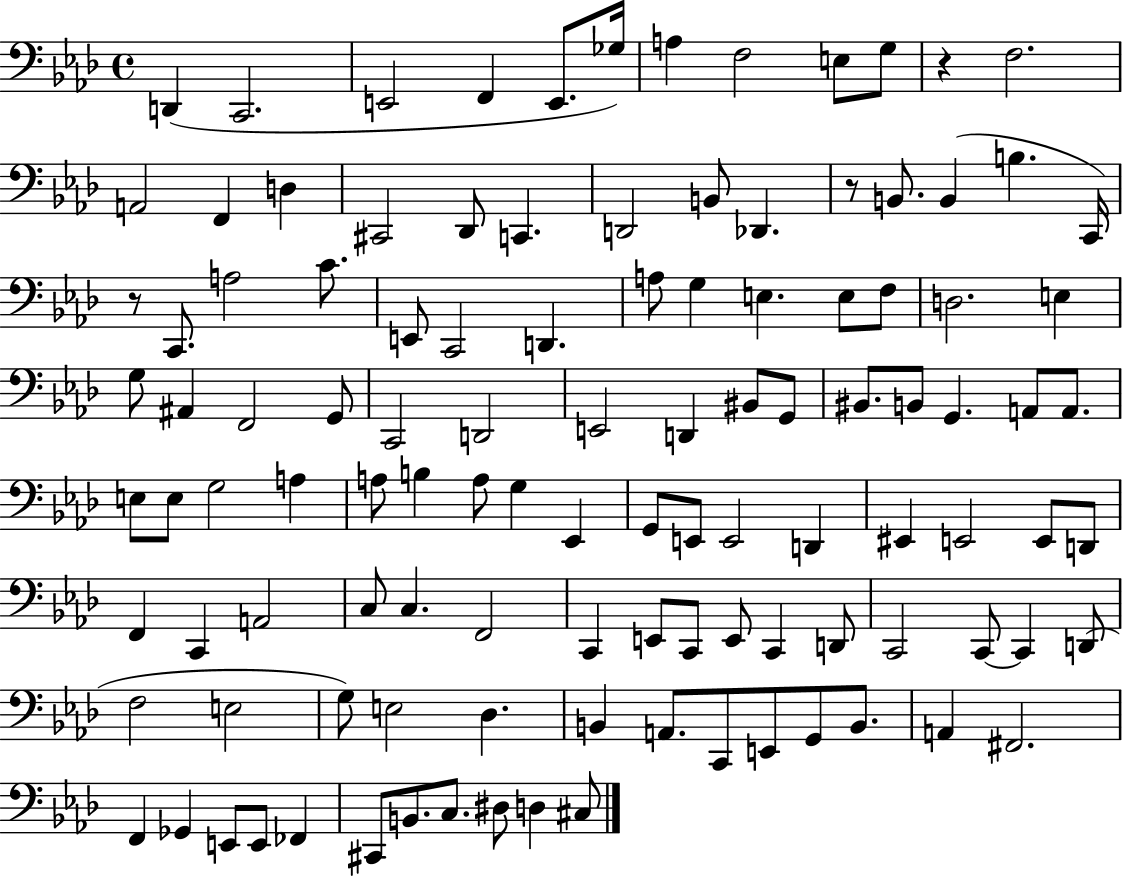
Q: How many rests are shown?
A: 3